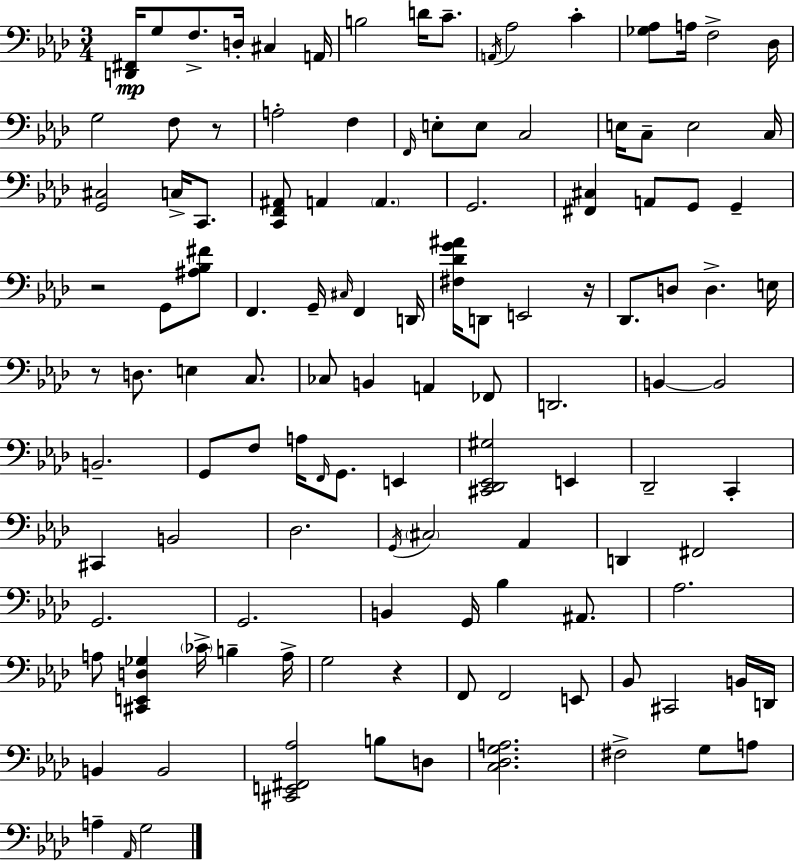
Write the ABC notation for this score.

X:1
T:
M:3/4
L:1/8
K:Fm clef=bass
!mp![=D,,^F,,]/2 G, !accent!=F,3/2 .=D,/2 ^C,2 =A,,/2 | =B,4 =D/2 !tenuto!C3/2 | {/=A,,/2} _A,4 .C2 | [_G,A,] =A,/2 !accent!F,4 D,/2 |
G,4 F, z | .=A,4 F,2 | {F,,/2} .=E, =E, C,4 | =E,/2 !tenuto!C, =E,4 C,/2 |
[G,,^C,]4 !accent!=C,/2 =C,,3/2 | [C,,F,,^A,,] =A,,2 =A,,3 | G,,6 | [^F,,^C,]2 =A,, G,, !tenuto!G,,2 |
z4 G,, [^A,B,^F] | F,,3 !tenuto!G,,/2 {^C,/2} F,,2 =D,,/2 | [^F,DG^A]/2 =D,, =E,,4 z/2 | D,,3/2 =D, !accent!=D,3 =E,/2 |
z =D,3/2 =E,2 C,3/2 | _C, =B,,2 =A,,2 _F,, | =D,,6 | =B,,2- =B,,4 |
!tenuto!=B,,6 | G,, F, =A,/2 {F,,/2} G,,3/2 =E,,2 | [^C,,D,,E,,^G,]4 =E,,2 | !tenuto!D,,4 .C,,2 |
^C,,2 =B,,4 | D,6 | {/G,,/2} ^C,4 A,,2 | =D,,2 ^F,,4 |
G,,6 | G,,6 | =B,,2 G,,/2 _B,2 ^A,,3/2 | A,6 |
=A, [^C,,=E,,=D,_G,]2 !accent!_C/2 !tenuto!=B,2 !accent!=A,/2 | G,4 z2 | F,, F,,4 =E,, | B,, ^C,,4 =B,,/2 =D,,/2 |
=B,,2 =B,,4 | [^C,,=E,,^F,,A,]4 =B, =D, | [C,D,G,=A,]6 | !accent!^F,4 G, =A, |
!tenuto!=A,2 {_A,,/2} G,4 |]